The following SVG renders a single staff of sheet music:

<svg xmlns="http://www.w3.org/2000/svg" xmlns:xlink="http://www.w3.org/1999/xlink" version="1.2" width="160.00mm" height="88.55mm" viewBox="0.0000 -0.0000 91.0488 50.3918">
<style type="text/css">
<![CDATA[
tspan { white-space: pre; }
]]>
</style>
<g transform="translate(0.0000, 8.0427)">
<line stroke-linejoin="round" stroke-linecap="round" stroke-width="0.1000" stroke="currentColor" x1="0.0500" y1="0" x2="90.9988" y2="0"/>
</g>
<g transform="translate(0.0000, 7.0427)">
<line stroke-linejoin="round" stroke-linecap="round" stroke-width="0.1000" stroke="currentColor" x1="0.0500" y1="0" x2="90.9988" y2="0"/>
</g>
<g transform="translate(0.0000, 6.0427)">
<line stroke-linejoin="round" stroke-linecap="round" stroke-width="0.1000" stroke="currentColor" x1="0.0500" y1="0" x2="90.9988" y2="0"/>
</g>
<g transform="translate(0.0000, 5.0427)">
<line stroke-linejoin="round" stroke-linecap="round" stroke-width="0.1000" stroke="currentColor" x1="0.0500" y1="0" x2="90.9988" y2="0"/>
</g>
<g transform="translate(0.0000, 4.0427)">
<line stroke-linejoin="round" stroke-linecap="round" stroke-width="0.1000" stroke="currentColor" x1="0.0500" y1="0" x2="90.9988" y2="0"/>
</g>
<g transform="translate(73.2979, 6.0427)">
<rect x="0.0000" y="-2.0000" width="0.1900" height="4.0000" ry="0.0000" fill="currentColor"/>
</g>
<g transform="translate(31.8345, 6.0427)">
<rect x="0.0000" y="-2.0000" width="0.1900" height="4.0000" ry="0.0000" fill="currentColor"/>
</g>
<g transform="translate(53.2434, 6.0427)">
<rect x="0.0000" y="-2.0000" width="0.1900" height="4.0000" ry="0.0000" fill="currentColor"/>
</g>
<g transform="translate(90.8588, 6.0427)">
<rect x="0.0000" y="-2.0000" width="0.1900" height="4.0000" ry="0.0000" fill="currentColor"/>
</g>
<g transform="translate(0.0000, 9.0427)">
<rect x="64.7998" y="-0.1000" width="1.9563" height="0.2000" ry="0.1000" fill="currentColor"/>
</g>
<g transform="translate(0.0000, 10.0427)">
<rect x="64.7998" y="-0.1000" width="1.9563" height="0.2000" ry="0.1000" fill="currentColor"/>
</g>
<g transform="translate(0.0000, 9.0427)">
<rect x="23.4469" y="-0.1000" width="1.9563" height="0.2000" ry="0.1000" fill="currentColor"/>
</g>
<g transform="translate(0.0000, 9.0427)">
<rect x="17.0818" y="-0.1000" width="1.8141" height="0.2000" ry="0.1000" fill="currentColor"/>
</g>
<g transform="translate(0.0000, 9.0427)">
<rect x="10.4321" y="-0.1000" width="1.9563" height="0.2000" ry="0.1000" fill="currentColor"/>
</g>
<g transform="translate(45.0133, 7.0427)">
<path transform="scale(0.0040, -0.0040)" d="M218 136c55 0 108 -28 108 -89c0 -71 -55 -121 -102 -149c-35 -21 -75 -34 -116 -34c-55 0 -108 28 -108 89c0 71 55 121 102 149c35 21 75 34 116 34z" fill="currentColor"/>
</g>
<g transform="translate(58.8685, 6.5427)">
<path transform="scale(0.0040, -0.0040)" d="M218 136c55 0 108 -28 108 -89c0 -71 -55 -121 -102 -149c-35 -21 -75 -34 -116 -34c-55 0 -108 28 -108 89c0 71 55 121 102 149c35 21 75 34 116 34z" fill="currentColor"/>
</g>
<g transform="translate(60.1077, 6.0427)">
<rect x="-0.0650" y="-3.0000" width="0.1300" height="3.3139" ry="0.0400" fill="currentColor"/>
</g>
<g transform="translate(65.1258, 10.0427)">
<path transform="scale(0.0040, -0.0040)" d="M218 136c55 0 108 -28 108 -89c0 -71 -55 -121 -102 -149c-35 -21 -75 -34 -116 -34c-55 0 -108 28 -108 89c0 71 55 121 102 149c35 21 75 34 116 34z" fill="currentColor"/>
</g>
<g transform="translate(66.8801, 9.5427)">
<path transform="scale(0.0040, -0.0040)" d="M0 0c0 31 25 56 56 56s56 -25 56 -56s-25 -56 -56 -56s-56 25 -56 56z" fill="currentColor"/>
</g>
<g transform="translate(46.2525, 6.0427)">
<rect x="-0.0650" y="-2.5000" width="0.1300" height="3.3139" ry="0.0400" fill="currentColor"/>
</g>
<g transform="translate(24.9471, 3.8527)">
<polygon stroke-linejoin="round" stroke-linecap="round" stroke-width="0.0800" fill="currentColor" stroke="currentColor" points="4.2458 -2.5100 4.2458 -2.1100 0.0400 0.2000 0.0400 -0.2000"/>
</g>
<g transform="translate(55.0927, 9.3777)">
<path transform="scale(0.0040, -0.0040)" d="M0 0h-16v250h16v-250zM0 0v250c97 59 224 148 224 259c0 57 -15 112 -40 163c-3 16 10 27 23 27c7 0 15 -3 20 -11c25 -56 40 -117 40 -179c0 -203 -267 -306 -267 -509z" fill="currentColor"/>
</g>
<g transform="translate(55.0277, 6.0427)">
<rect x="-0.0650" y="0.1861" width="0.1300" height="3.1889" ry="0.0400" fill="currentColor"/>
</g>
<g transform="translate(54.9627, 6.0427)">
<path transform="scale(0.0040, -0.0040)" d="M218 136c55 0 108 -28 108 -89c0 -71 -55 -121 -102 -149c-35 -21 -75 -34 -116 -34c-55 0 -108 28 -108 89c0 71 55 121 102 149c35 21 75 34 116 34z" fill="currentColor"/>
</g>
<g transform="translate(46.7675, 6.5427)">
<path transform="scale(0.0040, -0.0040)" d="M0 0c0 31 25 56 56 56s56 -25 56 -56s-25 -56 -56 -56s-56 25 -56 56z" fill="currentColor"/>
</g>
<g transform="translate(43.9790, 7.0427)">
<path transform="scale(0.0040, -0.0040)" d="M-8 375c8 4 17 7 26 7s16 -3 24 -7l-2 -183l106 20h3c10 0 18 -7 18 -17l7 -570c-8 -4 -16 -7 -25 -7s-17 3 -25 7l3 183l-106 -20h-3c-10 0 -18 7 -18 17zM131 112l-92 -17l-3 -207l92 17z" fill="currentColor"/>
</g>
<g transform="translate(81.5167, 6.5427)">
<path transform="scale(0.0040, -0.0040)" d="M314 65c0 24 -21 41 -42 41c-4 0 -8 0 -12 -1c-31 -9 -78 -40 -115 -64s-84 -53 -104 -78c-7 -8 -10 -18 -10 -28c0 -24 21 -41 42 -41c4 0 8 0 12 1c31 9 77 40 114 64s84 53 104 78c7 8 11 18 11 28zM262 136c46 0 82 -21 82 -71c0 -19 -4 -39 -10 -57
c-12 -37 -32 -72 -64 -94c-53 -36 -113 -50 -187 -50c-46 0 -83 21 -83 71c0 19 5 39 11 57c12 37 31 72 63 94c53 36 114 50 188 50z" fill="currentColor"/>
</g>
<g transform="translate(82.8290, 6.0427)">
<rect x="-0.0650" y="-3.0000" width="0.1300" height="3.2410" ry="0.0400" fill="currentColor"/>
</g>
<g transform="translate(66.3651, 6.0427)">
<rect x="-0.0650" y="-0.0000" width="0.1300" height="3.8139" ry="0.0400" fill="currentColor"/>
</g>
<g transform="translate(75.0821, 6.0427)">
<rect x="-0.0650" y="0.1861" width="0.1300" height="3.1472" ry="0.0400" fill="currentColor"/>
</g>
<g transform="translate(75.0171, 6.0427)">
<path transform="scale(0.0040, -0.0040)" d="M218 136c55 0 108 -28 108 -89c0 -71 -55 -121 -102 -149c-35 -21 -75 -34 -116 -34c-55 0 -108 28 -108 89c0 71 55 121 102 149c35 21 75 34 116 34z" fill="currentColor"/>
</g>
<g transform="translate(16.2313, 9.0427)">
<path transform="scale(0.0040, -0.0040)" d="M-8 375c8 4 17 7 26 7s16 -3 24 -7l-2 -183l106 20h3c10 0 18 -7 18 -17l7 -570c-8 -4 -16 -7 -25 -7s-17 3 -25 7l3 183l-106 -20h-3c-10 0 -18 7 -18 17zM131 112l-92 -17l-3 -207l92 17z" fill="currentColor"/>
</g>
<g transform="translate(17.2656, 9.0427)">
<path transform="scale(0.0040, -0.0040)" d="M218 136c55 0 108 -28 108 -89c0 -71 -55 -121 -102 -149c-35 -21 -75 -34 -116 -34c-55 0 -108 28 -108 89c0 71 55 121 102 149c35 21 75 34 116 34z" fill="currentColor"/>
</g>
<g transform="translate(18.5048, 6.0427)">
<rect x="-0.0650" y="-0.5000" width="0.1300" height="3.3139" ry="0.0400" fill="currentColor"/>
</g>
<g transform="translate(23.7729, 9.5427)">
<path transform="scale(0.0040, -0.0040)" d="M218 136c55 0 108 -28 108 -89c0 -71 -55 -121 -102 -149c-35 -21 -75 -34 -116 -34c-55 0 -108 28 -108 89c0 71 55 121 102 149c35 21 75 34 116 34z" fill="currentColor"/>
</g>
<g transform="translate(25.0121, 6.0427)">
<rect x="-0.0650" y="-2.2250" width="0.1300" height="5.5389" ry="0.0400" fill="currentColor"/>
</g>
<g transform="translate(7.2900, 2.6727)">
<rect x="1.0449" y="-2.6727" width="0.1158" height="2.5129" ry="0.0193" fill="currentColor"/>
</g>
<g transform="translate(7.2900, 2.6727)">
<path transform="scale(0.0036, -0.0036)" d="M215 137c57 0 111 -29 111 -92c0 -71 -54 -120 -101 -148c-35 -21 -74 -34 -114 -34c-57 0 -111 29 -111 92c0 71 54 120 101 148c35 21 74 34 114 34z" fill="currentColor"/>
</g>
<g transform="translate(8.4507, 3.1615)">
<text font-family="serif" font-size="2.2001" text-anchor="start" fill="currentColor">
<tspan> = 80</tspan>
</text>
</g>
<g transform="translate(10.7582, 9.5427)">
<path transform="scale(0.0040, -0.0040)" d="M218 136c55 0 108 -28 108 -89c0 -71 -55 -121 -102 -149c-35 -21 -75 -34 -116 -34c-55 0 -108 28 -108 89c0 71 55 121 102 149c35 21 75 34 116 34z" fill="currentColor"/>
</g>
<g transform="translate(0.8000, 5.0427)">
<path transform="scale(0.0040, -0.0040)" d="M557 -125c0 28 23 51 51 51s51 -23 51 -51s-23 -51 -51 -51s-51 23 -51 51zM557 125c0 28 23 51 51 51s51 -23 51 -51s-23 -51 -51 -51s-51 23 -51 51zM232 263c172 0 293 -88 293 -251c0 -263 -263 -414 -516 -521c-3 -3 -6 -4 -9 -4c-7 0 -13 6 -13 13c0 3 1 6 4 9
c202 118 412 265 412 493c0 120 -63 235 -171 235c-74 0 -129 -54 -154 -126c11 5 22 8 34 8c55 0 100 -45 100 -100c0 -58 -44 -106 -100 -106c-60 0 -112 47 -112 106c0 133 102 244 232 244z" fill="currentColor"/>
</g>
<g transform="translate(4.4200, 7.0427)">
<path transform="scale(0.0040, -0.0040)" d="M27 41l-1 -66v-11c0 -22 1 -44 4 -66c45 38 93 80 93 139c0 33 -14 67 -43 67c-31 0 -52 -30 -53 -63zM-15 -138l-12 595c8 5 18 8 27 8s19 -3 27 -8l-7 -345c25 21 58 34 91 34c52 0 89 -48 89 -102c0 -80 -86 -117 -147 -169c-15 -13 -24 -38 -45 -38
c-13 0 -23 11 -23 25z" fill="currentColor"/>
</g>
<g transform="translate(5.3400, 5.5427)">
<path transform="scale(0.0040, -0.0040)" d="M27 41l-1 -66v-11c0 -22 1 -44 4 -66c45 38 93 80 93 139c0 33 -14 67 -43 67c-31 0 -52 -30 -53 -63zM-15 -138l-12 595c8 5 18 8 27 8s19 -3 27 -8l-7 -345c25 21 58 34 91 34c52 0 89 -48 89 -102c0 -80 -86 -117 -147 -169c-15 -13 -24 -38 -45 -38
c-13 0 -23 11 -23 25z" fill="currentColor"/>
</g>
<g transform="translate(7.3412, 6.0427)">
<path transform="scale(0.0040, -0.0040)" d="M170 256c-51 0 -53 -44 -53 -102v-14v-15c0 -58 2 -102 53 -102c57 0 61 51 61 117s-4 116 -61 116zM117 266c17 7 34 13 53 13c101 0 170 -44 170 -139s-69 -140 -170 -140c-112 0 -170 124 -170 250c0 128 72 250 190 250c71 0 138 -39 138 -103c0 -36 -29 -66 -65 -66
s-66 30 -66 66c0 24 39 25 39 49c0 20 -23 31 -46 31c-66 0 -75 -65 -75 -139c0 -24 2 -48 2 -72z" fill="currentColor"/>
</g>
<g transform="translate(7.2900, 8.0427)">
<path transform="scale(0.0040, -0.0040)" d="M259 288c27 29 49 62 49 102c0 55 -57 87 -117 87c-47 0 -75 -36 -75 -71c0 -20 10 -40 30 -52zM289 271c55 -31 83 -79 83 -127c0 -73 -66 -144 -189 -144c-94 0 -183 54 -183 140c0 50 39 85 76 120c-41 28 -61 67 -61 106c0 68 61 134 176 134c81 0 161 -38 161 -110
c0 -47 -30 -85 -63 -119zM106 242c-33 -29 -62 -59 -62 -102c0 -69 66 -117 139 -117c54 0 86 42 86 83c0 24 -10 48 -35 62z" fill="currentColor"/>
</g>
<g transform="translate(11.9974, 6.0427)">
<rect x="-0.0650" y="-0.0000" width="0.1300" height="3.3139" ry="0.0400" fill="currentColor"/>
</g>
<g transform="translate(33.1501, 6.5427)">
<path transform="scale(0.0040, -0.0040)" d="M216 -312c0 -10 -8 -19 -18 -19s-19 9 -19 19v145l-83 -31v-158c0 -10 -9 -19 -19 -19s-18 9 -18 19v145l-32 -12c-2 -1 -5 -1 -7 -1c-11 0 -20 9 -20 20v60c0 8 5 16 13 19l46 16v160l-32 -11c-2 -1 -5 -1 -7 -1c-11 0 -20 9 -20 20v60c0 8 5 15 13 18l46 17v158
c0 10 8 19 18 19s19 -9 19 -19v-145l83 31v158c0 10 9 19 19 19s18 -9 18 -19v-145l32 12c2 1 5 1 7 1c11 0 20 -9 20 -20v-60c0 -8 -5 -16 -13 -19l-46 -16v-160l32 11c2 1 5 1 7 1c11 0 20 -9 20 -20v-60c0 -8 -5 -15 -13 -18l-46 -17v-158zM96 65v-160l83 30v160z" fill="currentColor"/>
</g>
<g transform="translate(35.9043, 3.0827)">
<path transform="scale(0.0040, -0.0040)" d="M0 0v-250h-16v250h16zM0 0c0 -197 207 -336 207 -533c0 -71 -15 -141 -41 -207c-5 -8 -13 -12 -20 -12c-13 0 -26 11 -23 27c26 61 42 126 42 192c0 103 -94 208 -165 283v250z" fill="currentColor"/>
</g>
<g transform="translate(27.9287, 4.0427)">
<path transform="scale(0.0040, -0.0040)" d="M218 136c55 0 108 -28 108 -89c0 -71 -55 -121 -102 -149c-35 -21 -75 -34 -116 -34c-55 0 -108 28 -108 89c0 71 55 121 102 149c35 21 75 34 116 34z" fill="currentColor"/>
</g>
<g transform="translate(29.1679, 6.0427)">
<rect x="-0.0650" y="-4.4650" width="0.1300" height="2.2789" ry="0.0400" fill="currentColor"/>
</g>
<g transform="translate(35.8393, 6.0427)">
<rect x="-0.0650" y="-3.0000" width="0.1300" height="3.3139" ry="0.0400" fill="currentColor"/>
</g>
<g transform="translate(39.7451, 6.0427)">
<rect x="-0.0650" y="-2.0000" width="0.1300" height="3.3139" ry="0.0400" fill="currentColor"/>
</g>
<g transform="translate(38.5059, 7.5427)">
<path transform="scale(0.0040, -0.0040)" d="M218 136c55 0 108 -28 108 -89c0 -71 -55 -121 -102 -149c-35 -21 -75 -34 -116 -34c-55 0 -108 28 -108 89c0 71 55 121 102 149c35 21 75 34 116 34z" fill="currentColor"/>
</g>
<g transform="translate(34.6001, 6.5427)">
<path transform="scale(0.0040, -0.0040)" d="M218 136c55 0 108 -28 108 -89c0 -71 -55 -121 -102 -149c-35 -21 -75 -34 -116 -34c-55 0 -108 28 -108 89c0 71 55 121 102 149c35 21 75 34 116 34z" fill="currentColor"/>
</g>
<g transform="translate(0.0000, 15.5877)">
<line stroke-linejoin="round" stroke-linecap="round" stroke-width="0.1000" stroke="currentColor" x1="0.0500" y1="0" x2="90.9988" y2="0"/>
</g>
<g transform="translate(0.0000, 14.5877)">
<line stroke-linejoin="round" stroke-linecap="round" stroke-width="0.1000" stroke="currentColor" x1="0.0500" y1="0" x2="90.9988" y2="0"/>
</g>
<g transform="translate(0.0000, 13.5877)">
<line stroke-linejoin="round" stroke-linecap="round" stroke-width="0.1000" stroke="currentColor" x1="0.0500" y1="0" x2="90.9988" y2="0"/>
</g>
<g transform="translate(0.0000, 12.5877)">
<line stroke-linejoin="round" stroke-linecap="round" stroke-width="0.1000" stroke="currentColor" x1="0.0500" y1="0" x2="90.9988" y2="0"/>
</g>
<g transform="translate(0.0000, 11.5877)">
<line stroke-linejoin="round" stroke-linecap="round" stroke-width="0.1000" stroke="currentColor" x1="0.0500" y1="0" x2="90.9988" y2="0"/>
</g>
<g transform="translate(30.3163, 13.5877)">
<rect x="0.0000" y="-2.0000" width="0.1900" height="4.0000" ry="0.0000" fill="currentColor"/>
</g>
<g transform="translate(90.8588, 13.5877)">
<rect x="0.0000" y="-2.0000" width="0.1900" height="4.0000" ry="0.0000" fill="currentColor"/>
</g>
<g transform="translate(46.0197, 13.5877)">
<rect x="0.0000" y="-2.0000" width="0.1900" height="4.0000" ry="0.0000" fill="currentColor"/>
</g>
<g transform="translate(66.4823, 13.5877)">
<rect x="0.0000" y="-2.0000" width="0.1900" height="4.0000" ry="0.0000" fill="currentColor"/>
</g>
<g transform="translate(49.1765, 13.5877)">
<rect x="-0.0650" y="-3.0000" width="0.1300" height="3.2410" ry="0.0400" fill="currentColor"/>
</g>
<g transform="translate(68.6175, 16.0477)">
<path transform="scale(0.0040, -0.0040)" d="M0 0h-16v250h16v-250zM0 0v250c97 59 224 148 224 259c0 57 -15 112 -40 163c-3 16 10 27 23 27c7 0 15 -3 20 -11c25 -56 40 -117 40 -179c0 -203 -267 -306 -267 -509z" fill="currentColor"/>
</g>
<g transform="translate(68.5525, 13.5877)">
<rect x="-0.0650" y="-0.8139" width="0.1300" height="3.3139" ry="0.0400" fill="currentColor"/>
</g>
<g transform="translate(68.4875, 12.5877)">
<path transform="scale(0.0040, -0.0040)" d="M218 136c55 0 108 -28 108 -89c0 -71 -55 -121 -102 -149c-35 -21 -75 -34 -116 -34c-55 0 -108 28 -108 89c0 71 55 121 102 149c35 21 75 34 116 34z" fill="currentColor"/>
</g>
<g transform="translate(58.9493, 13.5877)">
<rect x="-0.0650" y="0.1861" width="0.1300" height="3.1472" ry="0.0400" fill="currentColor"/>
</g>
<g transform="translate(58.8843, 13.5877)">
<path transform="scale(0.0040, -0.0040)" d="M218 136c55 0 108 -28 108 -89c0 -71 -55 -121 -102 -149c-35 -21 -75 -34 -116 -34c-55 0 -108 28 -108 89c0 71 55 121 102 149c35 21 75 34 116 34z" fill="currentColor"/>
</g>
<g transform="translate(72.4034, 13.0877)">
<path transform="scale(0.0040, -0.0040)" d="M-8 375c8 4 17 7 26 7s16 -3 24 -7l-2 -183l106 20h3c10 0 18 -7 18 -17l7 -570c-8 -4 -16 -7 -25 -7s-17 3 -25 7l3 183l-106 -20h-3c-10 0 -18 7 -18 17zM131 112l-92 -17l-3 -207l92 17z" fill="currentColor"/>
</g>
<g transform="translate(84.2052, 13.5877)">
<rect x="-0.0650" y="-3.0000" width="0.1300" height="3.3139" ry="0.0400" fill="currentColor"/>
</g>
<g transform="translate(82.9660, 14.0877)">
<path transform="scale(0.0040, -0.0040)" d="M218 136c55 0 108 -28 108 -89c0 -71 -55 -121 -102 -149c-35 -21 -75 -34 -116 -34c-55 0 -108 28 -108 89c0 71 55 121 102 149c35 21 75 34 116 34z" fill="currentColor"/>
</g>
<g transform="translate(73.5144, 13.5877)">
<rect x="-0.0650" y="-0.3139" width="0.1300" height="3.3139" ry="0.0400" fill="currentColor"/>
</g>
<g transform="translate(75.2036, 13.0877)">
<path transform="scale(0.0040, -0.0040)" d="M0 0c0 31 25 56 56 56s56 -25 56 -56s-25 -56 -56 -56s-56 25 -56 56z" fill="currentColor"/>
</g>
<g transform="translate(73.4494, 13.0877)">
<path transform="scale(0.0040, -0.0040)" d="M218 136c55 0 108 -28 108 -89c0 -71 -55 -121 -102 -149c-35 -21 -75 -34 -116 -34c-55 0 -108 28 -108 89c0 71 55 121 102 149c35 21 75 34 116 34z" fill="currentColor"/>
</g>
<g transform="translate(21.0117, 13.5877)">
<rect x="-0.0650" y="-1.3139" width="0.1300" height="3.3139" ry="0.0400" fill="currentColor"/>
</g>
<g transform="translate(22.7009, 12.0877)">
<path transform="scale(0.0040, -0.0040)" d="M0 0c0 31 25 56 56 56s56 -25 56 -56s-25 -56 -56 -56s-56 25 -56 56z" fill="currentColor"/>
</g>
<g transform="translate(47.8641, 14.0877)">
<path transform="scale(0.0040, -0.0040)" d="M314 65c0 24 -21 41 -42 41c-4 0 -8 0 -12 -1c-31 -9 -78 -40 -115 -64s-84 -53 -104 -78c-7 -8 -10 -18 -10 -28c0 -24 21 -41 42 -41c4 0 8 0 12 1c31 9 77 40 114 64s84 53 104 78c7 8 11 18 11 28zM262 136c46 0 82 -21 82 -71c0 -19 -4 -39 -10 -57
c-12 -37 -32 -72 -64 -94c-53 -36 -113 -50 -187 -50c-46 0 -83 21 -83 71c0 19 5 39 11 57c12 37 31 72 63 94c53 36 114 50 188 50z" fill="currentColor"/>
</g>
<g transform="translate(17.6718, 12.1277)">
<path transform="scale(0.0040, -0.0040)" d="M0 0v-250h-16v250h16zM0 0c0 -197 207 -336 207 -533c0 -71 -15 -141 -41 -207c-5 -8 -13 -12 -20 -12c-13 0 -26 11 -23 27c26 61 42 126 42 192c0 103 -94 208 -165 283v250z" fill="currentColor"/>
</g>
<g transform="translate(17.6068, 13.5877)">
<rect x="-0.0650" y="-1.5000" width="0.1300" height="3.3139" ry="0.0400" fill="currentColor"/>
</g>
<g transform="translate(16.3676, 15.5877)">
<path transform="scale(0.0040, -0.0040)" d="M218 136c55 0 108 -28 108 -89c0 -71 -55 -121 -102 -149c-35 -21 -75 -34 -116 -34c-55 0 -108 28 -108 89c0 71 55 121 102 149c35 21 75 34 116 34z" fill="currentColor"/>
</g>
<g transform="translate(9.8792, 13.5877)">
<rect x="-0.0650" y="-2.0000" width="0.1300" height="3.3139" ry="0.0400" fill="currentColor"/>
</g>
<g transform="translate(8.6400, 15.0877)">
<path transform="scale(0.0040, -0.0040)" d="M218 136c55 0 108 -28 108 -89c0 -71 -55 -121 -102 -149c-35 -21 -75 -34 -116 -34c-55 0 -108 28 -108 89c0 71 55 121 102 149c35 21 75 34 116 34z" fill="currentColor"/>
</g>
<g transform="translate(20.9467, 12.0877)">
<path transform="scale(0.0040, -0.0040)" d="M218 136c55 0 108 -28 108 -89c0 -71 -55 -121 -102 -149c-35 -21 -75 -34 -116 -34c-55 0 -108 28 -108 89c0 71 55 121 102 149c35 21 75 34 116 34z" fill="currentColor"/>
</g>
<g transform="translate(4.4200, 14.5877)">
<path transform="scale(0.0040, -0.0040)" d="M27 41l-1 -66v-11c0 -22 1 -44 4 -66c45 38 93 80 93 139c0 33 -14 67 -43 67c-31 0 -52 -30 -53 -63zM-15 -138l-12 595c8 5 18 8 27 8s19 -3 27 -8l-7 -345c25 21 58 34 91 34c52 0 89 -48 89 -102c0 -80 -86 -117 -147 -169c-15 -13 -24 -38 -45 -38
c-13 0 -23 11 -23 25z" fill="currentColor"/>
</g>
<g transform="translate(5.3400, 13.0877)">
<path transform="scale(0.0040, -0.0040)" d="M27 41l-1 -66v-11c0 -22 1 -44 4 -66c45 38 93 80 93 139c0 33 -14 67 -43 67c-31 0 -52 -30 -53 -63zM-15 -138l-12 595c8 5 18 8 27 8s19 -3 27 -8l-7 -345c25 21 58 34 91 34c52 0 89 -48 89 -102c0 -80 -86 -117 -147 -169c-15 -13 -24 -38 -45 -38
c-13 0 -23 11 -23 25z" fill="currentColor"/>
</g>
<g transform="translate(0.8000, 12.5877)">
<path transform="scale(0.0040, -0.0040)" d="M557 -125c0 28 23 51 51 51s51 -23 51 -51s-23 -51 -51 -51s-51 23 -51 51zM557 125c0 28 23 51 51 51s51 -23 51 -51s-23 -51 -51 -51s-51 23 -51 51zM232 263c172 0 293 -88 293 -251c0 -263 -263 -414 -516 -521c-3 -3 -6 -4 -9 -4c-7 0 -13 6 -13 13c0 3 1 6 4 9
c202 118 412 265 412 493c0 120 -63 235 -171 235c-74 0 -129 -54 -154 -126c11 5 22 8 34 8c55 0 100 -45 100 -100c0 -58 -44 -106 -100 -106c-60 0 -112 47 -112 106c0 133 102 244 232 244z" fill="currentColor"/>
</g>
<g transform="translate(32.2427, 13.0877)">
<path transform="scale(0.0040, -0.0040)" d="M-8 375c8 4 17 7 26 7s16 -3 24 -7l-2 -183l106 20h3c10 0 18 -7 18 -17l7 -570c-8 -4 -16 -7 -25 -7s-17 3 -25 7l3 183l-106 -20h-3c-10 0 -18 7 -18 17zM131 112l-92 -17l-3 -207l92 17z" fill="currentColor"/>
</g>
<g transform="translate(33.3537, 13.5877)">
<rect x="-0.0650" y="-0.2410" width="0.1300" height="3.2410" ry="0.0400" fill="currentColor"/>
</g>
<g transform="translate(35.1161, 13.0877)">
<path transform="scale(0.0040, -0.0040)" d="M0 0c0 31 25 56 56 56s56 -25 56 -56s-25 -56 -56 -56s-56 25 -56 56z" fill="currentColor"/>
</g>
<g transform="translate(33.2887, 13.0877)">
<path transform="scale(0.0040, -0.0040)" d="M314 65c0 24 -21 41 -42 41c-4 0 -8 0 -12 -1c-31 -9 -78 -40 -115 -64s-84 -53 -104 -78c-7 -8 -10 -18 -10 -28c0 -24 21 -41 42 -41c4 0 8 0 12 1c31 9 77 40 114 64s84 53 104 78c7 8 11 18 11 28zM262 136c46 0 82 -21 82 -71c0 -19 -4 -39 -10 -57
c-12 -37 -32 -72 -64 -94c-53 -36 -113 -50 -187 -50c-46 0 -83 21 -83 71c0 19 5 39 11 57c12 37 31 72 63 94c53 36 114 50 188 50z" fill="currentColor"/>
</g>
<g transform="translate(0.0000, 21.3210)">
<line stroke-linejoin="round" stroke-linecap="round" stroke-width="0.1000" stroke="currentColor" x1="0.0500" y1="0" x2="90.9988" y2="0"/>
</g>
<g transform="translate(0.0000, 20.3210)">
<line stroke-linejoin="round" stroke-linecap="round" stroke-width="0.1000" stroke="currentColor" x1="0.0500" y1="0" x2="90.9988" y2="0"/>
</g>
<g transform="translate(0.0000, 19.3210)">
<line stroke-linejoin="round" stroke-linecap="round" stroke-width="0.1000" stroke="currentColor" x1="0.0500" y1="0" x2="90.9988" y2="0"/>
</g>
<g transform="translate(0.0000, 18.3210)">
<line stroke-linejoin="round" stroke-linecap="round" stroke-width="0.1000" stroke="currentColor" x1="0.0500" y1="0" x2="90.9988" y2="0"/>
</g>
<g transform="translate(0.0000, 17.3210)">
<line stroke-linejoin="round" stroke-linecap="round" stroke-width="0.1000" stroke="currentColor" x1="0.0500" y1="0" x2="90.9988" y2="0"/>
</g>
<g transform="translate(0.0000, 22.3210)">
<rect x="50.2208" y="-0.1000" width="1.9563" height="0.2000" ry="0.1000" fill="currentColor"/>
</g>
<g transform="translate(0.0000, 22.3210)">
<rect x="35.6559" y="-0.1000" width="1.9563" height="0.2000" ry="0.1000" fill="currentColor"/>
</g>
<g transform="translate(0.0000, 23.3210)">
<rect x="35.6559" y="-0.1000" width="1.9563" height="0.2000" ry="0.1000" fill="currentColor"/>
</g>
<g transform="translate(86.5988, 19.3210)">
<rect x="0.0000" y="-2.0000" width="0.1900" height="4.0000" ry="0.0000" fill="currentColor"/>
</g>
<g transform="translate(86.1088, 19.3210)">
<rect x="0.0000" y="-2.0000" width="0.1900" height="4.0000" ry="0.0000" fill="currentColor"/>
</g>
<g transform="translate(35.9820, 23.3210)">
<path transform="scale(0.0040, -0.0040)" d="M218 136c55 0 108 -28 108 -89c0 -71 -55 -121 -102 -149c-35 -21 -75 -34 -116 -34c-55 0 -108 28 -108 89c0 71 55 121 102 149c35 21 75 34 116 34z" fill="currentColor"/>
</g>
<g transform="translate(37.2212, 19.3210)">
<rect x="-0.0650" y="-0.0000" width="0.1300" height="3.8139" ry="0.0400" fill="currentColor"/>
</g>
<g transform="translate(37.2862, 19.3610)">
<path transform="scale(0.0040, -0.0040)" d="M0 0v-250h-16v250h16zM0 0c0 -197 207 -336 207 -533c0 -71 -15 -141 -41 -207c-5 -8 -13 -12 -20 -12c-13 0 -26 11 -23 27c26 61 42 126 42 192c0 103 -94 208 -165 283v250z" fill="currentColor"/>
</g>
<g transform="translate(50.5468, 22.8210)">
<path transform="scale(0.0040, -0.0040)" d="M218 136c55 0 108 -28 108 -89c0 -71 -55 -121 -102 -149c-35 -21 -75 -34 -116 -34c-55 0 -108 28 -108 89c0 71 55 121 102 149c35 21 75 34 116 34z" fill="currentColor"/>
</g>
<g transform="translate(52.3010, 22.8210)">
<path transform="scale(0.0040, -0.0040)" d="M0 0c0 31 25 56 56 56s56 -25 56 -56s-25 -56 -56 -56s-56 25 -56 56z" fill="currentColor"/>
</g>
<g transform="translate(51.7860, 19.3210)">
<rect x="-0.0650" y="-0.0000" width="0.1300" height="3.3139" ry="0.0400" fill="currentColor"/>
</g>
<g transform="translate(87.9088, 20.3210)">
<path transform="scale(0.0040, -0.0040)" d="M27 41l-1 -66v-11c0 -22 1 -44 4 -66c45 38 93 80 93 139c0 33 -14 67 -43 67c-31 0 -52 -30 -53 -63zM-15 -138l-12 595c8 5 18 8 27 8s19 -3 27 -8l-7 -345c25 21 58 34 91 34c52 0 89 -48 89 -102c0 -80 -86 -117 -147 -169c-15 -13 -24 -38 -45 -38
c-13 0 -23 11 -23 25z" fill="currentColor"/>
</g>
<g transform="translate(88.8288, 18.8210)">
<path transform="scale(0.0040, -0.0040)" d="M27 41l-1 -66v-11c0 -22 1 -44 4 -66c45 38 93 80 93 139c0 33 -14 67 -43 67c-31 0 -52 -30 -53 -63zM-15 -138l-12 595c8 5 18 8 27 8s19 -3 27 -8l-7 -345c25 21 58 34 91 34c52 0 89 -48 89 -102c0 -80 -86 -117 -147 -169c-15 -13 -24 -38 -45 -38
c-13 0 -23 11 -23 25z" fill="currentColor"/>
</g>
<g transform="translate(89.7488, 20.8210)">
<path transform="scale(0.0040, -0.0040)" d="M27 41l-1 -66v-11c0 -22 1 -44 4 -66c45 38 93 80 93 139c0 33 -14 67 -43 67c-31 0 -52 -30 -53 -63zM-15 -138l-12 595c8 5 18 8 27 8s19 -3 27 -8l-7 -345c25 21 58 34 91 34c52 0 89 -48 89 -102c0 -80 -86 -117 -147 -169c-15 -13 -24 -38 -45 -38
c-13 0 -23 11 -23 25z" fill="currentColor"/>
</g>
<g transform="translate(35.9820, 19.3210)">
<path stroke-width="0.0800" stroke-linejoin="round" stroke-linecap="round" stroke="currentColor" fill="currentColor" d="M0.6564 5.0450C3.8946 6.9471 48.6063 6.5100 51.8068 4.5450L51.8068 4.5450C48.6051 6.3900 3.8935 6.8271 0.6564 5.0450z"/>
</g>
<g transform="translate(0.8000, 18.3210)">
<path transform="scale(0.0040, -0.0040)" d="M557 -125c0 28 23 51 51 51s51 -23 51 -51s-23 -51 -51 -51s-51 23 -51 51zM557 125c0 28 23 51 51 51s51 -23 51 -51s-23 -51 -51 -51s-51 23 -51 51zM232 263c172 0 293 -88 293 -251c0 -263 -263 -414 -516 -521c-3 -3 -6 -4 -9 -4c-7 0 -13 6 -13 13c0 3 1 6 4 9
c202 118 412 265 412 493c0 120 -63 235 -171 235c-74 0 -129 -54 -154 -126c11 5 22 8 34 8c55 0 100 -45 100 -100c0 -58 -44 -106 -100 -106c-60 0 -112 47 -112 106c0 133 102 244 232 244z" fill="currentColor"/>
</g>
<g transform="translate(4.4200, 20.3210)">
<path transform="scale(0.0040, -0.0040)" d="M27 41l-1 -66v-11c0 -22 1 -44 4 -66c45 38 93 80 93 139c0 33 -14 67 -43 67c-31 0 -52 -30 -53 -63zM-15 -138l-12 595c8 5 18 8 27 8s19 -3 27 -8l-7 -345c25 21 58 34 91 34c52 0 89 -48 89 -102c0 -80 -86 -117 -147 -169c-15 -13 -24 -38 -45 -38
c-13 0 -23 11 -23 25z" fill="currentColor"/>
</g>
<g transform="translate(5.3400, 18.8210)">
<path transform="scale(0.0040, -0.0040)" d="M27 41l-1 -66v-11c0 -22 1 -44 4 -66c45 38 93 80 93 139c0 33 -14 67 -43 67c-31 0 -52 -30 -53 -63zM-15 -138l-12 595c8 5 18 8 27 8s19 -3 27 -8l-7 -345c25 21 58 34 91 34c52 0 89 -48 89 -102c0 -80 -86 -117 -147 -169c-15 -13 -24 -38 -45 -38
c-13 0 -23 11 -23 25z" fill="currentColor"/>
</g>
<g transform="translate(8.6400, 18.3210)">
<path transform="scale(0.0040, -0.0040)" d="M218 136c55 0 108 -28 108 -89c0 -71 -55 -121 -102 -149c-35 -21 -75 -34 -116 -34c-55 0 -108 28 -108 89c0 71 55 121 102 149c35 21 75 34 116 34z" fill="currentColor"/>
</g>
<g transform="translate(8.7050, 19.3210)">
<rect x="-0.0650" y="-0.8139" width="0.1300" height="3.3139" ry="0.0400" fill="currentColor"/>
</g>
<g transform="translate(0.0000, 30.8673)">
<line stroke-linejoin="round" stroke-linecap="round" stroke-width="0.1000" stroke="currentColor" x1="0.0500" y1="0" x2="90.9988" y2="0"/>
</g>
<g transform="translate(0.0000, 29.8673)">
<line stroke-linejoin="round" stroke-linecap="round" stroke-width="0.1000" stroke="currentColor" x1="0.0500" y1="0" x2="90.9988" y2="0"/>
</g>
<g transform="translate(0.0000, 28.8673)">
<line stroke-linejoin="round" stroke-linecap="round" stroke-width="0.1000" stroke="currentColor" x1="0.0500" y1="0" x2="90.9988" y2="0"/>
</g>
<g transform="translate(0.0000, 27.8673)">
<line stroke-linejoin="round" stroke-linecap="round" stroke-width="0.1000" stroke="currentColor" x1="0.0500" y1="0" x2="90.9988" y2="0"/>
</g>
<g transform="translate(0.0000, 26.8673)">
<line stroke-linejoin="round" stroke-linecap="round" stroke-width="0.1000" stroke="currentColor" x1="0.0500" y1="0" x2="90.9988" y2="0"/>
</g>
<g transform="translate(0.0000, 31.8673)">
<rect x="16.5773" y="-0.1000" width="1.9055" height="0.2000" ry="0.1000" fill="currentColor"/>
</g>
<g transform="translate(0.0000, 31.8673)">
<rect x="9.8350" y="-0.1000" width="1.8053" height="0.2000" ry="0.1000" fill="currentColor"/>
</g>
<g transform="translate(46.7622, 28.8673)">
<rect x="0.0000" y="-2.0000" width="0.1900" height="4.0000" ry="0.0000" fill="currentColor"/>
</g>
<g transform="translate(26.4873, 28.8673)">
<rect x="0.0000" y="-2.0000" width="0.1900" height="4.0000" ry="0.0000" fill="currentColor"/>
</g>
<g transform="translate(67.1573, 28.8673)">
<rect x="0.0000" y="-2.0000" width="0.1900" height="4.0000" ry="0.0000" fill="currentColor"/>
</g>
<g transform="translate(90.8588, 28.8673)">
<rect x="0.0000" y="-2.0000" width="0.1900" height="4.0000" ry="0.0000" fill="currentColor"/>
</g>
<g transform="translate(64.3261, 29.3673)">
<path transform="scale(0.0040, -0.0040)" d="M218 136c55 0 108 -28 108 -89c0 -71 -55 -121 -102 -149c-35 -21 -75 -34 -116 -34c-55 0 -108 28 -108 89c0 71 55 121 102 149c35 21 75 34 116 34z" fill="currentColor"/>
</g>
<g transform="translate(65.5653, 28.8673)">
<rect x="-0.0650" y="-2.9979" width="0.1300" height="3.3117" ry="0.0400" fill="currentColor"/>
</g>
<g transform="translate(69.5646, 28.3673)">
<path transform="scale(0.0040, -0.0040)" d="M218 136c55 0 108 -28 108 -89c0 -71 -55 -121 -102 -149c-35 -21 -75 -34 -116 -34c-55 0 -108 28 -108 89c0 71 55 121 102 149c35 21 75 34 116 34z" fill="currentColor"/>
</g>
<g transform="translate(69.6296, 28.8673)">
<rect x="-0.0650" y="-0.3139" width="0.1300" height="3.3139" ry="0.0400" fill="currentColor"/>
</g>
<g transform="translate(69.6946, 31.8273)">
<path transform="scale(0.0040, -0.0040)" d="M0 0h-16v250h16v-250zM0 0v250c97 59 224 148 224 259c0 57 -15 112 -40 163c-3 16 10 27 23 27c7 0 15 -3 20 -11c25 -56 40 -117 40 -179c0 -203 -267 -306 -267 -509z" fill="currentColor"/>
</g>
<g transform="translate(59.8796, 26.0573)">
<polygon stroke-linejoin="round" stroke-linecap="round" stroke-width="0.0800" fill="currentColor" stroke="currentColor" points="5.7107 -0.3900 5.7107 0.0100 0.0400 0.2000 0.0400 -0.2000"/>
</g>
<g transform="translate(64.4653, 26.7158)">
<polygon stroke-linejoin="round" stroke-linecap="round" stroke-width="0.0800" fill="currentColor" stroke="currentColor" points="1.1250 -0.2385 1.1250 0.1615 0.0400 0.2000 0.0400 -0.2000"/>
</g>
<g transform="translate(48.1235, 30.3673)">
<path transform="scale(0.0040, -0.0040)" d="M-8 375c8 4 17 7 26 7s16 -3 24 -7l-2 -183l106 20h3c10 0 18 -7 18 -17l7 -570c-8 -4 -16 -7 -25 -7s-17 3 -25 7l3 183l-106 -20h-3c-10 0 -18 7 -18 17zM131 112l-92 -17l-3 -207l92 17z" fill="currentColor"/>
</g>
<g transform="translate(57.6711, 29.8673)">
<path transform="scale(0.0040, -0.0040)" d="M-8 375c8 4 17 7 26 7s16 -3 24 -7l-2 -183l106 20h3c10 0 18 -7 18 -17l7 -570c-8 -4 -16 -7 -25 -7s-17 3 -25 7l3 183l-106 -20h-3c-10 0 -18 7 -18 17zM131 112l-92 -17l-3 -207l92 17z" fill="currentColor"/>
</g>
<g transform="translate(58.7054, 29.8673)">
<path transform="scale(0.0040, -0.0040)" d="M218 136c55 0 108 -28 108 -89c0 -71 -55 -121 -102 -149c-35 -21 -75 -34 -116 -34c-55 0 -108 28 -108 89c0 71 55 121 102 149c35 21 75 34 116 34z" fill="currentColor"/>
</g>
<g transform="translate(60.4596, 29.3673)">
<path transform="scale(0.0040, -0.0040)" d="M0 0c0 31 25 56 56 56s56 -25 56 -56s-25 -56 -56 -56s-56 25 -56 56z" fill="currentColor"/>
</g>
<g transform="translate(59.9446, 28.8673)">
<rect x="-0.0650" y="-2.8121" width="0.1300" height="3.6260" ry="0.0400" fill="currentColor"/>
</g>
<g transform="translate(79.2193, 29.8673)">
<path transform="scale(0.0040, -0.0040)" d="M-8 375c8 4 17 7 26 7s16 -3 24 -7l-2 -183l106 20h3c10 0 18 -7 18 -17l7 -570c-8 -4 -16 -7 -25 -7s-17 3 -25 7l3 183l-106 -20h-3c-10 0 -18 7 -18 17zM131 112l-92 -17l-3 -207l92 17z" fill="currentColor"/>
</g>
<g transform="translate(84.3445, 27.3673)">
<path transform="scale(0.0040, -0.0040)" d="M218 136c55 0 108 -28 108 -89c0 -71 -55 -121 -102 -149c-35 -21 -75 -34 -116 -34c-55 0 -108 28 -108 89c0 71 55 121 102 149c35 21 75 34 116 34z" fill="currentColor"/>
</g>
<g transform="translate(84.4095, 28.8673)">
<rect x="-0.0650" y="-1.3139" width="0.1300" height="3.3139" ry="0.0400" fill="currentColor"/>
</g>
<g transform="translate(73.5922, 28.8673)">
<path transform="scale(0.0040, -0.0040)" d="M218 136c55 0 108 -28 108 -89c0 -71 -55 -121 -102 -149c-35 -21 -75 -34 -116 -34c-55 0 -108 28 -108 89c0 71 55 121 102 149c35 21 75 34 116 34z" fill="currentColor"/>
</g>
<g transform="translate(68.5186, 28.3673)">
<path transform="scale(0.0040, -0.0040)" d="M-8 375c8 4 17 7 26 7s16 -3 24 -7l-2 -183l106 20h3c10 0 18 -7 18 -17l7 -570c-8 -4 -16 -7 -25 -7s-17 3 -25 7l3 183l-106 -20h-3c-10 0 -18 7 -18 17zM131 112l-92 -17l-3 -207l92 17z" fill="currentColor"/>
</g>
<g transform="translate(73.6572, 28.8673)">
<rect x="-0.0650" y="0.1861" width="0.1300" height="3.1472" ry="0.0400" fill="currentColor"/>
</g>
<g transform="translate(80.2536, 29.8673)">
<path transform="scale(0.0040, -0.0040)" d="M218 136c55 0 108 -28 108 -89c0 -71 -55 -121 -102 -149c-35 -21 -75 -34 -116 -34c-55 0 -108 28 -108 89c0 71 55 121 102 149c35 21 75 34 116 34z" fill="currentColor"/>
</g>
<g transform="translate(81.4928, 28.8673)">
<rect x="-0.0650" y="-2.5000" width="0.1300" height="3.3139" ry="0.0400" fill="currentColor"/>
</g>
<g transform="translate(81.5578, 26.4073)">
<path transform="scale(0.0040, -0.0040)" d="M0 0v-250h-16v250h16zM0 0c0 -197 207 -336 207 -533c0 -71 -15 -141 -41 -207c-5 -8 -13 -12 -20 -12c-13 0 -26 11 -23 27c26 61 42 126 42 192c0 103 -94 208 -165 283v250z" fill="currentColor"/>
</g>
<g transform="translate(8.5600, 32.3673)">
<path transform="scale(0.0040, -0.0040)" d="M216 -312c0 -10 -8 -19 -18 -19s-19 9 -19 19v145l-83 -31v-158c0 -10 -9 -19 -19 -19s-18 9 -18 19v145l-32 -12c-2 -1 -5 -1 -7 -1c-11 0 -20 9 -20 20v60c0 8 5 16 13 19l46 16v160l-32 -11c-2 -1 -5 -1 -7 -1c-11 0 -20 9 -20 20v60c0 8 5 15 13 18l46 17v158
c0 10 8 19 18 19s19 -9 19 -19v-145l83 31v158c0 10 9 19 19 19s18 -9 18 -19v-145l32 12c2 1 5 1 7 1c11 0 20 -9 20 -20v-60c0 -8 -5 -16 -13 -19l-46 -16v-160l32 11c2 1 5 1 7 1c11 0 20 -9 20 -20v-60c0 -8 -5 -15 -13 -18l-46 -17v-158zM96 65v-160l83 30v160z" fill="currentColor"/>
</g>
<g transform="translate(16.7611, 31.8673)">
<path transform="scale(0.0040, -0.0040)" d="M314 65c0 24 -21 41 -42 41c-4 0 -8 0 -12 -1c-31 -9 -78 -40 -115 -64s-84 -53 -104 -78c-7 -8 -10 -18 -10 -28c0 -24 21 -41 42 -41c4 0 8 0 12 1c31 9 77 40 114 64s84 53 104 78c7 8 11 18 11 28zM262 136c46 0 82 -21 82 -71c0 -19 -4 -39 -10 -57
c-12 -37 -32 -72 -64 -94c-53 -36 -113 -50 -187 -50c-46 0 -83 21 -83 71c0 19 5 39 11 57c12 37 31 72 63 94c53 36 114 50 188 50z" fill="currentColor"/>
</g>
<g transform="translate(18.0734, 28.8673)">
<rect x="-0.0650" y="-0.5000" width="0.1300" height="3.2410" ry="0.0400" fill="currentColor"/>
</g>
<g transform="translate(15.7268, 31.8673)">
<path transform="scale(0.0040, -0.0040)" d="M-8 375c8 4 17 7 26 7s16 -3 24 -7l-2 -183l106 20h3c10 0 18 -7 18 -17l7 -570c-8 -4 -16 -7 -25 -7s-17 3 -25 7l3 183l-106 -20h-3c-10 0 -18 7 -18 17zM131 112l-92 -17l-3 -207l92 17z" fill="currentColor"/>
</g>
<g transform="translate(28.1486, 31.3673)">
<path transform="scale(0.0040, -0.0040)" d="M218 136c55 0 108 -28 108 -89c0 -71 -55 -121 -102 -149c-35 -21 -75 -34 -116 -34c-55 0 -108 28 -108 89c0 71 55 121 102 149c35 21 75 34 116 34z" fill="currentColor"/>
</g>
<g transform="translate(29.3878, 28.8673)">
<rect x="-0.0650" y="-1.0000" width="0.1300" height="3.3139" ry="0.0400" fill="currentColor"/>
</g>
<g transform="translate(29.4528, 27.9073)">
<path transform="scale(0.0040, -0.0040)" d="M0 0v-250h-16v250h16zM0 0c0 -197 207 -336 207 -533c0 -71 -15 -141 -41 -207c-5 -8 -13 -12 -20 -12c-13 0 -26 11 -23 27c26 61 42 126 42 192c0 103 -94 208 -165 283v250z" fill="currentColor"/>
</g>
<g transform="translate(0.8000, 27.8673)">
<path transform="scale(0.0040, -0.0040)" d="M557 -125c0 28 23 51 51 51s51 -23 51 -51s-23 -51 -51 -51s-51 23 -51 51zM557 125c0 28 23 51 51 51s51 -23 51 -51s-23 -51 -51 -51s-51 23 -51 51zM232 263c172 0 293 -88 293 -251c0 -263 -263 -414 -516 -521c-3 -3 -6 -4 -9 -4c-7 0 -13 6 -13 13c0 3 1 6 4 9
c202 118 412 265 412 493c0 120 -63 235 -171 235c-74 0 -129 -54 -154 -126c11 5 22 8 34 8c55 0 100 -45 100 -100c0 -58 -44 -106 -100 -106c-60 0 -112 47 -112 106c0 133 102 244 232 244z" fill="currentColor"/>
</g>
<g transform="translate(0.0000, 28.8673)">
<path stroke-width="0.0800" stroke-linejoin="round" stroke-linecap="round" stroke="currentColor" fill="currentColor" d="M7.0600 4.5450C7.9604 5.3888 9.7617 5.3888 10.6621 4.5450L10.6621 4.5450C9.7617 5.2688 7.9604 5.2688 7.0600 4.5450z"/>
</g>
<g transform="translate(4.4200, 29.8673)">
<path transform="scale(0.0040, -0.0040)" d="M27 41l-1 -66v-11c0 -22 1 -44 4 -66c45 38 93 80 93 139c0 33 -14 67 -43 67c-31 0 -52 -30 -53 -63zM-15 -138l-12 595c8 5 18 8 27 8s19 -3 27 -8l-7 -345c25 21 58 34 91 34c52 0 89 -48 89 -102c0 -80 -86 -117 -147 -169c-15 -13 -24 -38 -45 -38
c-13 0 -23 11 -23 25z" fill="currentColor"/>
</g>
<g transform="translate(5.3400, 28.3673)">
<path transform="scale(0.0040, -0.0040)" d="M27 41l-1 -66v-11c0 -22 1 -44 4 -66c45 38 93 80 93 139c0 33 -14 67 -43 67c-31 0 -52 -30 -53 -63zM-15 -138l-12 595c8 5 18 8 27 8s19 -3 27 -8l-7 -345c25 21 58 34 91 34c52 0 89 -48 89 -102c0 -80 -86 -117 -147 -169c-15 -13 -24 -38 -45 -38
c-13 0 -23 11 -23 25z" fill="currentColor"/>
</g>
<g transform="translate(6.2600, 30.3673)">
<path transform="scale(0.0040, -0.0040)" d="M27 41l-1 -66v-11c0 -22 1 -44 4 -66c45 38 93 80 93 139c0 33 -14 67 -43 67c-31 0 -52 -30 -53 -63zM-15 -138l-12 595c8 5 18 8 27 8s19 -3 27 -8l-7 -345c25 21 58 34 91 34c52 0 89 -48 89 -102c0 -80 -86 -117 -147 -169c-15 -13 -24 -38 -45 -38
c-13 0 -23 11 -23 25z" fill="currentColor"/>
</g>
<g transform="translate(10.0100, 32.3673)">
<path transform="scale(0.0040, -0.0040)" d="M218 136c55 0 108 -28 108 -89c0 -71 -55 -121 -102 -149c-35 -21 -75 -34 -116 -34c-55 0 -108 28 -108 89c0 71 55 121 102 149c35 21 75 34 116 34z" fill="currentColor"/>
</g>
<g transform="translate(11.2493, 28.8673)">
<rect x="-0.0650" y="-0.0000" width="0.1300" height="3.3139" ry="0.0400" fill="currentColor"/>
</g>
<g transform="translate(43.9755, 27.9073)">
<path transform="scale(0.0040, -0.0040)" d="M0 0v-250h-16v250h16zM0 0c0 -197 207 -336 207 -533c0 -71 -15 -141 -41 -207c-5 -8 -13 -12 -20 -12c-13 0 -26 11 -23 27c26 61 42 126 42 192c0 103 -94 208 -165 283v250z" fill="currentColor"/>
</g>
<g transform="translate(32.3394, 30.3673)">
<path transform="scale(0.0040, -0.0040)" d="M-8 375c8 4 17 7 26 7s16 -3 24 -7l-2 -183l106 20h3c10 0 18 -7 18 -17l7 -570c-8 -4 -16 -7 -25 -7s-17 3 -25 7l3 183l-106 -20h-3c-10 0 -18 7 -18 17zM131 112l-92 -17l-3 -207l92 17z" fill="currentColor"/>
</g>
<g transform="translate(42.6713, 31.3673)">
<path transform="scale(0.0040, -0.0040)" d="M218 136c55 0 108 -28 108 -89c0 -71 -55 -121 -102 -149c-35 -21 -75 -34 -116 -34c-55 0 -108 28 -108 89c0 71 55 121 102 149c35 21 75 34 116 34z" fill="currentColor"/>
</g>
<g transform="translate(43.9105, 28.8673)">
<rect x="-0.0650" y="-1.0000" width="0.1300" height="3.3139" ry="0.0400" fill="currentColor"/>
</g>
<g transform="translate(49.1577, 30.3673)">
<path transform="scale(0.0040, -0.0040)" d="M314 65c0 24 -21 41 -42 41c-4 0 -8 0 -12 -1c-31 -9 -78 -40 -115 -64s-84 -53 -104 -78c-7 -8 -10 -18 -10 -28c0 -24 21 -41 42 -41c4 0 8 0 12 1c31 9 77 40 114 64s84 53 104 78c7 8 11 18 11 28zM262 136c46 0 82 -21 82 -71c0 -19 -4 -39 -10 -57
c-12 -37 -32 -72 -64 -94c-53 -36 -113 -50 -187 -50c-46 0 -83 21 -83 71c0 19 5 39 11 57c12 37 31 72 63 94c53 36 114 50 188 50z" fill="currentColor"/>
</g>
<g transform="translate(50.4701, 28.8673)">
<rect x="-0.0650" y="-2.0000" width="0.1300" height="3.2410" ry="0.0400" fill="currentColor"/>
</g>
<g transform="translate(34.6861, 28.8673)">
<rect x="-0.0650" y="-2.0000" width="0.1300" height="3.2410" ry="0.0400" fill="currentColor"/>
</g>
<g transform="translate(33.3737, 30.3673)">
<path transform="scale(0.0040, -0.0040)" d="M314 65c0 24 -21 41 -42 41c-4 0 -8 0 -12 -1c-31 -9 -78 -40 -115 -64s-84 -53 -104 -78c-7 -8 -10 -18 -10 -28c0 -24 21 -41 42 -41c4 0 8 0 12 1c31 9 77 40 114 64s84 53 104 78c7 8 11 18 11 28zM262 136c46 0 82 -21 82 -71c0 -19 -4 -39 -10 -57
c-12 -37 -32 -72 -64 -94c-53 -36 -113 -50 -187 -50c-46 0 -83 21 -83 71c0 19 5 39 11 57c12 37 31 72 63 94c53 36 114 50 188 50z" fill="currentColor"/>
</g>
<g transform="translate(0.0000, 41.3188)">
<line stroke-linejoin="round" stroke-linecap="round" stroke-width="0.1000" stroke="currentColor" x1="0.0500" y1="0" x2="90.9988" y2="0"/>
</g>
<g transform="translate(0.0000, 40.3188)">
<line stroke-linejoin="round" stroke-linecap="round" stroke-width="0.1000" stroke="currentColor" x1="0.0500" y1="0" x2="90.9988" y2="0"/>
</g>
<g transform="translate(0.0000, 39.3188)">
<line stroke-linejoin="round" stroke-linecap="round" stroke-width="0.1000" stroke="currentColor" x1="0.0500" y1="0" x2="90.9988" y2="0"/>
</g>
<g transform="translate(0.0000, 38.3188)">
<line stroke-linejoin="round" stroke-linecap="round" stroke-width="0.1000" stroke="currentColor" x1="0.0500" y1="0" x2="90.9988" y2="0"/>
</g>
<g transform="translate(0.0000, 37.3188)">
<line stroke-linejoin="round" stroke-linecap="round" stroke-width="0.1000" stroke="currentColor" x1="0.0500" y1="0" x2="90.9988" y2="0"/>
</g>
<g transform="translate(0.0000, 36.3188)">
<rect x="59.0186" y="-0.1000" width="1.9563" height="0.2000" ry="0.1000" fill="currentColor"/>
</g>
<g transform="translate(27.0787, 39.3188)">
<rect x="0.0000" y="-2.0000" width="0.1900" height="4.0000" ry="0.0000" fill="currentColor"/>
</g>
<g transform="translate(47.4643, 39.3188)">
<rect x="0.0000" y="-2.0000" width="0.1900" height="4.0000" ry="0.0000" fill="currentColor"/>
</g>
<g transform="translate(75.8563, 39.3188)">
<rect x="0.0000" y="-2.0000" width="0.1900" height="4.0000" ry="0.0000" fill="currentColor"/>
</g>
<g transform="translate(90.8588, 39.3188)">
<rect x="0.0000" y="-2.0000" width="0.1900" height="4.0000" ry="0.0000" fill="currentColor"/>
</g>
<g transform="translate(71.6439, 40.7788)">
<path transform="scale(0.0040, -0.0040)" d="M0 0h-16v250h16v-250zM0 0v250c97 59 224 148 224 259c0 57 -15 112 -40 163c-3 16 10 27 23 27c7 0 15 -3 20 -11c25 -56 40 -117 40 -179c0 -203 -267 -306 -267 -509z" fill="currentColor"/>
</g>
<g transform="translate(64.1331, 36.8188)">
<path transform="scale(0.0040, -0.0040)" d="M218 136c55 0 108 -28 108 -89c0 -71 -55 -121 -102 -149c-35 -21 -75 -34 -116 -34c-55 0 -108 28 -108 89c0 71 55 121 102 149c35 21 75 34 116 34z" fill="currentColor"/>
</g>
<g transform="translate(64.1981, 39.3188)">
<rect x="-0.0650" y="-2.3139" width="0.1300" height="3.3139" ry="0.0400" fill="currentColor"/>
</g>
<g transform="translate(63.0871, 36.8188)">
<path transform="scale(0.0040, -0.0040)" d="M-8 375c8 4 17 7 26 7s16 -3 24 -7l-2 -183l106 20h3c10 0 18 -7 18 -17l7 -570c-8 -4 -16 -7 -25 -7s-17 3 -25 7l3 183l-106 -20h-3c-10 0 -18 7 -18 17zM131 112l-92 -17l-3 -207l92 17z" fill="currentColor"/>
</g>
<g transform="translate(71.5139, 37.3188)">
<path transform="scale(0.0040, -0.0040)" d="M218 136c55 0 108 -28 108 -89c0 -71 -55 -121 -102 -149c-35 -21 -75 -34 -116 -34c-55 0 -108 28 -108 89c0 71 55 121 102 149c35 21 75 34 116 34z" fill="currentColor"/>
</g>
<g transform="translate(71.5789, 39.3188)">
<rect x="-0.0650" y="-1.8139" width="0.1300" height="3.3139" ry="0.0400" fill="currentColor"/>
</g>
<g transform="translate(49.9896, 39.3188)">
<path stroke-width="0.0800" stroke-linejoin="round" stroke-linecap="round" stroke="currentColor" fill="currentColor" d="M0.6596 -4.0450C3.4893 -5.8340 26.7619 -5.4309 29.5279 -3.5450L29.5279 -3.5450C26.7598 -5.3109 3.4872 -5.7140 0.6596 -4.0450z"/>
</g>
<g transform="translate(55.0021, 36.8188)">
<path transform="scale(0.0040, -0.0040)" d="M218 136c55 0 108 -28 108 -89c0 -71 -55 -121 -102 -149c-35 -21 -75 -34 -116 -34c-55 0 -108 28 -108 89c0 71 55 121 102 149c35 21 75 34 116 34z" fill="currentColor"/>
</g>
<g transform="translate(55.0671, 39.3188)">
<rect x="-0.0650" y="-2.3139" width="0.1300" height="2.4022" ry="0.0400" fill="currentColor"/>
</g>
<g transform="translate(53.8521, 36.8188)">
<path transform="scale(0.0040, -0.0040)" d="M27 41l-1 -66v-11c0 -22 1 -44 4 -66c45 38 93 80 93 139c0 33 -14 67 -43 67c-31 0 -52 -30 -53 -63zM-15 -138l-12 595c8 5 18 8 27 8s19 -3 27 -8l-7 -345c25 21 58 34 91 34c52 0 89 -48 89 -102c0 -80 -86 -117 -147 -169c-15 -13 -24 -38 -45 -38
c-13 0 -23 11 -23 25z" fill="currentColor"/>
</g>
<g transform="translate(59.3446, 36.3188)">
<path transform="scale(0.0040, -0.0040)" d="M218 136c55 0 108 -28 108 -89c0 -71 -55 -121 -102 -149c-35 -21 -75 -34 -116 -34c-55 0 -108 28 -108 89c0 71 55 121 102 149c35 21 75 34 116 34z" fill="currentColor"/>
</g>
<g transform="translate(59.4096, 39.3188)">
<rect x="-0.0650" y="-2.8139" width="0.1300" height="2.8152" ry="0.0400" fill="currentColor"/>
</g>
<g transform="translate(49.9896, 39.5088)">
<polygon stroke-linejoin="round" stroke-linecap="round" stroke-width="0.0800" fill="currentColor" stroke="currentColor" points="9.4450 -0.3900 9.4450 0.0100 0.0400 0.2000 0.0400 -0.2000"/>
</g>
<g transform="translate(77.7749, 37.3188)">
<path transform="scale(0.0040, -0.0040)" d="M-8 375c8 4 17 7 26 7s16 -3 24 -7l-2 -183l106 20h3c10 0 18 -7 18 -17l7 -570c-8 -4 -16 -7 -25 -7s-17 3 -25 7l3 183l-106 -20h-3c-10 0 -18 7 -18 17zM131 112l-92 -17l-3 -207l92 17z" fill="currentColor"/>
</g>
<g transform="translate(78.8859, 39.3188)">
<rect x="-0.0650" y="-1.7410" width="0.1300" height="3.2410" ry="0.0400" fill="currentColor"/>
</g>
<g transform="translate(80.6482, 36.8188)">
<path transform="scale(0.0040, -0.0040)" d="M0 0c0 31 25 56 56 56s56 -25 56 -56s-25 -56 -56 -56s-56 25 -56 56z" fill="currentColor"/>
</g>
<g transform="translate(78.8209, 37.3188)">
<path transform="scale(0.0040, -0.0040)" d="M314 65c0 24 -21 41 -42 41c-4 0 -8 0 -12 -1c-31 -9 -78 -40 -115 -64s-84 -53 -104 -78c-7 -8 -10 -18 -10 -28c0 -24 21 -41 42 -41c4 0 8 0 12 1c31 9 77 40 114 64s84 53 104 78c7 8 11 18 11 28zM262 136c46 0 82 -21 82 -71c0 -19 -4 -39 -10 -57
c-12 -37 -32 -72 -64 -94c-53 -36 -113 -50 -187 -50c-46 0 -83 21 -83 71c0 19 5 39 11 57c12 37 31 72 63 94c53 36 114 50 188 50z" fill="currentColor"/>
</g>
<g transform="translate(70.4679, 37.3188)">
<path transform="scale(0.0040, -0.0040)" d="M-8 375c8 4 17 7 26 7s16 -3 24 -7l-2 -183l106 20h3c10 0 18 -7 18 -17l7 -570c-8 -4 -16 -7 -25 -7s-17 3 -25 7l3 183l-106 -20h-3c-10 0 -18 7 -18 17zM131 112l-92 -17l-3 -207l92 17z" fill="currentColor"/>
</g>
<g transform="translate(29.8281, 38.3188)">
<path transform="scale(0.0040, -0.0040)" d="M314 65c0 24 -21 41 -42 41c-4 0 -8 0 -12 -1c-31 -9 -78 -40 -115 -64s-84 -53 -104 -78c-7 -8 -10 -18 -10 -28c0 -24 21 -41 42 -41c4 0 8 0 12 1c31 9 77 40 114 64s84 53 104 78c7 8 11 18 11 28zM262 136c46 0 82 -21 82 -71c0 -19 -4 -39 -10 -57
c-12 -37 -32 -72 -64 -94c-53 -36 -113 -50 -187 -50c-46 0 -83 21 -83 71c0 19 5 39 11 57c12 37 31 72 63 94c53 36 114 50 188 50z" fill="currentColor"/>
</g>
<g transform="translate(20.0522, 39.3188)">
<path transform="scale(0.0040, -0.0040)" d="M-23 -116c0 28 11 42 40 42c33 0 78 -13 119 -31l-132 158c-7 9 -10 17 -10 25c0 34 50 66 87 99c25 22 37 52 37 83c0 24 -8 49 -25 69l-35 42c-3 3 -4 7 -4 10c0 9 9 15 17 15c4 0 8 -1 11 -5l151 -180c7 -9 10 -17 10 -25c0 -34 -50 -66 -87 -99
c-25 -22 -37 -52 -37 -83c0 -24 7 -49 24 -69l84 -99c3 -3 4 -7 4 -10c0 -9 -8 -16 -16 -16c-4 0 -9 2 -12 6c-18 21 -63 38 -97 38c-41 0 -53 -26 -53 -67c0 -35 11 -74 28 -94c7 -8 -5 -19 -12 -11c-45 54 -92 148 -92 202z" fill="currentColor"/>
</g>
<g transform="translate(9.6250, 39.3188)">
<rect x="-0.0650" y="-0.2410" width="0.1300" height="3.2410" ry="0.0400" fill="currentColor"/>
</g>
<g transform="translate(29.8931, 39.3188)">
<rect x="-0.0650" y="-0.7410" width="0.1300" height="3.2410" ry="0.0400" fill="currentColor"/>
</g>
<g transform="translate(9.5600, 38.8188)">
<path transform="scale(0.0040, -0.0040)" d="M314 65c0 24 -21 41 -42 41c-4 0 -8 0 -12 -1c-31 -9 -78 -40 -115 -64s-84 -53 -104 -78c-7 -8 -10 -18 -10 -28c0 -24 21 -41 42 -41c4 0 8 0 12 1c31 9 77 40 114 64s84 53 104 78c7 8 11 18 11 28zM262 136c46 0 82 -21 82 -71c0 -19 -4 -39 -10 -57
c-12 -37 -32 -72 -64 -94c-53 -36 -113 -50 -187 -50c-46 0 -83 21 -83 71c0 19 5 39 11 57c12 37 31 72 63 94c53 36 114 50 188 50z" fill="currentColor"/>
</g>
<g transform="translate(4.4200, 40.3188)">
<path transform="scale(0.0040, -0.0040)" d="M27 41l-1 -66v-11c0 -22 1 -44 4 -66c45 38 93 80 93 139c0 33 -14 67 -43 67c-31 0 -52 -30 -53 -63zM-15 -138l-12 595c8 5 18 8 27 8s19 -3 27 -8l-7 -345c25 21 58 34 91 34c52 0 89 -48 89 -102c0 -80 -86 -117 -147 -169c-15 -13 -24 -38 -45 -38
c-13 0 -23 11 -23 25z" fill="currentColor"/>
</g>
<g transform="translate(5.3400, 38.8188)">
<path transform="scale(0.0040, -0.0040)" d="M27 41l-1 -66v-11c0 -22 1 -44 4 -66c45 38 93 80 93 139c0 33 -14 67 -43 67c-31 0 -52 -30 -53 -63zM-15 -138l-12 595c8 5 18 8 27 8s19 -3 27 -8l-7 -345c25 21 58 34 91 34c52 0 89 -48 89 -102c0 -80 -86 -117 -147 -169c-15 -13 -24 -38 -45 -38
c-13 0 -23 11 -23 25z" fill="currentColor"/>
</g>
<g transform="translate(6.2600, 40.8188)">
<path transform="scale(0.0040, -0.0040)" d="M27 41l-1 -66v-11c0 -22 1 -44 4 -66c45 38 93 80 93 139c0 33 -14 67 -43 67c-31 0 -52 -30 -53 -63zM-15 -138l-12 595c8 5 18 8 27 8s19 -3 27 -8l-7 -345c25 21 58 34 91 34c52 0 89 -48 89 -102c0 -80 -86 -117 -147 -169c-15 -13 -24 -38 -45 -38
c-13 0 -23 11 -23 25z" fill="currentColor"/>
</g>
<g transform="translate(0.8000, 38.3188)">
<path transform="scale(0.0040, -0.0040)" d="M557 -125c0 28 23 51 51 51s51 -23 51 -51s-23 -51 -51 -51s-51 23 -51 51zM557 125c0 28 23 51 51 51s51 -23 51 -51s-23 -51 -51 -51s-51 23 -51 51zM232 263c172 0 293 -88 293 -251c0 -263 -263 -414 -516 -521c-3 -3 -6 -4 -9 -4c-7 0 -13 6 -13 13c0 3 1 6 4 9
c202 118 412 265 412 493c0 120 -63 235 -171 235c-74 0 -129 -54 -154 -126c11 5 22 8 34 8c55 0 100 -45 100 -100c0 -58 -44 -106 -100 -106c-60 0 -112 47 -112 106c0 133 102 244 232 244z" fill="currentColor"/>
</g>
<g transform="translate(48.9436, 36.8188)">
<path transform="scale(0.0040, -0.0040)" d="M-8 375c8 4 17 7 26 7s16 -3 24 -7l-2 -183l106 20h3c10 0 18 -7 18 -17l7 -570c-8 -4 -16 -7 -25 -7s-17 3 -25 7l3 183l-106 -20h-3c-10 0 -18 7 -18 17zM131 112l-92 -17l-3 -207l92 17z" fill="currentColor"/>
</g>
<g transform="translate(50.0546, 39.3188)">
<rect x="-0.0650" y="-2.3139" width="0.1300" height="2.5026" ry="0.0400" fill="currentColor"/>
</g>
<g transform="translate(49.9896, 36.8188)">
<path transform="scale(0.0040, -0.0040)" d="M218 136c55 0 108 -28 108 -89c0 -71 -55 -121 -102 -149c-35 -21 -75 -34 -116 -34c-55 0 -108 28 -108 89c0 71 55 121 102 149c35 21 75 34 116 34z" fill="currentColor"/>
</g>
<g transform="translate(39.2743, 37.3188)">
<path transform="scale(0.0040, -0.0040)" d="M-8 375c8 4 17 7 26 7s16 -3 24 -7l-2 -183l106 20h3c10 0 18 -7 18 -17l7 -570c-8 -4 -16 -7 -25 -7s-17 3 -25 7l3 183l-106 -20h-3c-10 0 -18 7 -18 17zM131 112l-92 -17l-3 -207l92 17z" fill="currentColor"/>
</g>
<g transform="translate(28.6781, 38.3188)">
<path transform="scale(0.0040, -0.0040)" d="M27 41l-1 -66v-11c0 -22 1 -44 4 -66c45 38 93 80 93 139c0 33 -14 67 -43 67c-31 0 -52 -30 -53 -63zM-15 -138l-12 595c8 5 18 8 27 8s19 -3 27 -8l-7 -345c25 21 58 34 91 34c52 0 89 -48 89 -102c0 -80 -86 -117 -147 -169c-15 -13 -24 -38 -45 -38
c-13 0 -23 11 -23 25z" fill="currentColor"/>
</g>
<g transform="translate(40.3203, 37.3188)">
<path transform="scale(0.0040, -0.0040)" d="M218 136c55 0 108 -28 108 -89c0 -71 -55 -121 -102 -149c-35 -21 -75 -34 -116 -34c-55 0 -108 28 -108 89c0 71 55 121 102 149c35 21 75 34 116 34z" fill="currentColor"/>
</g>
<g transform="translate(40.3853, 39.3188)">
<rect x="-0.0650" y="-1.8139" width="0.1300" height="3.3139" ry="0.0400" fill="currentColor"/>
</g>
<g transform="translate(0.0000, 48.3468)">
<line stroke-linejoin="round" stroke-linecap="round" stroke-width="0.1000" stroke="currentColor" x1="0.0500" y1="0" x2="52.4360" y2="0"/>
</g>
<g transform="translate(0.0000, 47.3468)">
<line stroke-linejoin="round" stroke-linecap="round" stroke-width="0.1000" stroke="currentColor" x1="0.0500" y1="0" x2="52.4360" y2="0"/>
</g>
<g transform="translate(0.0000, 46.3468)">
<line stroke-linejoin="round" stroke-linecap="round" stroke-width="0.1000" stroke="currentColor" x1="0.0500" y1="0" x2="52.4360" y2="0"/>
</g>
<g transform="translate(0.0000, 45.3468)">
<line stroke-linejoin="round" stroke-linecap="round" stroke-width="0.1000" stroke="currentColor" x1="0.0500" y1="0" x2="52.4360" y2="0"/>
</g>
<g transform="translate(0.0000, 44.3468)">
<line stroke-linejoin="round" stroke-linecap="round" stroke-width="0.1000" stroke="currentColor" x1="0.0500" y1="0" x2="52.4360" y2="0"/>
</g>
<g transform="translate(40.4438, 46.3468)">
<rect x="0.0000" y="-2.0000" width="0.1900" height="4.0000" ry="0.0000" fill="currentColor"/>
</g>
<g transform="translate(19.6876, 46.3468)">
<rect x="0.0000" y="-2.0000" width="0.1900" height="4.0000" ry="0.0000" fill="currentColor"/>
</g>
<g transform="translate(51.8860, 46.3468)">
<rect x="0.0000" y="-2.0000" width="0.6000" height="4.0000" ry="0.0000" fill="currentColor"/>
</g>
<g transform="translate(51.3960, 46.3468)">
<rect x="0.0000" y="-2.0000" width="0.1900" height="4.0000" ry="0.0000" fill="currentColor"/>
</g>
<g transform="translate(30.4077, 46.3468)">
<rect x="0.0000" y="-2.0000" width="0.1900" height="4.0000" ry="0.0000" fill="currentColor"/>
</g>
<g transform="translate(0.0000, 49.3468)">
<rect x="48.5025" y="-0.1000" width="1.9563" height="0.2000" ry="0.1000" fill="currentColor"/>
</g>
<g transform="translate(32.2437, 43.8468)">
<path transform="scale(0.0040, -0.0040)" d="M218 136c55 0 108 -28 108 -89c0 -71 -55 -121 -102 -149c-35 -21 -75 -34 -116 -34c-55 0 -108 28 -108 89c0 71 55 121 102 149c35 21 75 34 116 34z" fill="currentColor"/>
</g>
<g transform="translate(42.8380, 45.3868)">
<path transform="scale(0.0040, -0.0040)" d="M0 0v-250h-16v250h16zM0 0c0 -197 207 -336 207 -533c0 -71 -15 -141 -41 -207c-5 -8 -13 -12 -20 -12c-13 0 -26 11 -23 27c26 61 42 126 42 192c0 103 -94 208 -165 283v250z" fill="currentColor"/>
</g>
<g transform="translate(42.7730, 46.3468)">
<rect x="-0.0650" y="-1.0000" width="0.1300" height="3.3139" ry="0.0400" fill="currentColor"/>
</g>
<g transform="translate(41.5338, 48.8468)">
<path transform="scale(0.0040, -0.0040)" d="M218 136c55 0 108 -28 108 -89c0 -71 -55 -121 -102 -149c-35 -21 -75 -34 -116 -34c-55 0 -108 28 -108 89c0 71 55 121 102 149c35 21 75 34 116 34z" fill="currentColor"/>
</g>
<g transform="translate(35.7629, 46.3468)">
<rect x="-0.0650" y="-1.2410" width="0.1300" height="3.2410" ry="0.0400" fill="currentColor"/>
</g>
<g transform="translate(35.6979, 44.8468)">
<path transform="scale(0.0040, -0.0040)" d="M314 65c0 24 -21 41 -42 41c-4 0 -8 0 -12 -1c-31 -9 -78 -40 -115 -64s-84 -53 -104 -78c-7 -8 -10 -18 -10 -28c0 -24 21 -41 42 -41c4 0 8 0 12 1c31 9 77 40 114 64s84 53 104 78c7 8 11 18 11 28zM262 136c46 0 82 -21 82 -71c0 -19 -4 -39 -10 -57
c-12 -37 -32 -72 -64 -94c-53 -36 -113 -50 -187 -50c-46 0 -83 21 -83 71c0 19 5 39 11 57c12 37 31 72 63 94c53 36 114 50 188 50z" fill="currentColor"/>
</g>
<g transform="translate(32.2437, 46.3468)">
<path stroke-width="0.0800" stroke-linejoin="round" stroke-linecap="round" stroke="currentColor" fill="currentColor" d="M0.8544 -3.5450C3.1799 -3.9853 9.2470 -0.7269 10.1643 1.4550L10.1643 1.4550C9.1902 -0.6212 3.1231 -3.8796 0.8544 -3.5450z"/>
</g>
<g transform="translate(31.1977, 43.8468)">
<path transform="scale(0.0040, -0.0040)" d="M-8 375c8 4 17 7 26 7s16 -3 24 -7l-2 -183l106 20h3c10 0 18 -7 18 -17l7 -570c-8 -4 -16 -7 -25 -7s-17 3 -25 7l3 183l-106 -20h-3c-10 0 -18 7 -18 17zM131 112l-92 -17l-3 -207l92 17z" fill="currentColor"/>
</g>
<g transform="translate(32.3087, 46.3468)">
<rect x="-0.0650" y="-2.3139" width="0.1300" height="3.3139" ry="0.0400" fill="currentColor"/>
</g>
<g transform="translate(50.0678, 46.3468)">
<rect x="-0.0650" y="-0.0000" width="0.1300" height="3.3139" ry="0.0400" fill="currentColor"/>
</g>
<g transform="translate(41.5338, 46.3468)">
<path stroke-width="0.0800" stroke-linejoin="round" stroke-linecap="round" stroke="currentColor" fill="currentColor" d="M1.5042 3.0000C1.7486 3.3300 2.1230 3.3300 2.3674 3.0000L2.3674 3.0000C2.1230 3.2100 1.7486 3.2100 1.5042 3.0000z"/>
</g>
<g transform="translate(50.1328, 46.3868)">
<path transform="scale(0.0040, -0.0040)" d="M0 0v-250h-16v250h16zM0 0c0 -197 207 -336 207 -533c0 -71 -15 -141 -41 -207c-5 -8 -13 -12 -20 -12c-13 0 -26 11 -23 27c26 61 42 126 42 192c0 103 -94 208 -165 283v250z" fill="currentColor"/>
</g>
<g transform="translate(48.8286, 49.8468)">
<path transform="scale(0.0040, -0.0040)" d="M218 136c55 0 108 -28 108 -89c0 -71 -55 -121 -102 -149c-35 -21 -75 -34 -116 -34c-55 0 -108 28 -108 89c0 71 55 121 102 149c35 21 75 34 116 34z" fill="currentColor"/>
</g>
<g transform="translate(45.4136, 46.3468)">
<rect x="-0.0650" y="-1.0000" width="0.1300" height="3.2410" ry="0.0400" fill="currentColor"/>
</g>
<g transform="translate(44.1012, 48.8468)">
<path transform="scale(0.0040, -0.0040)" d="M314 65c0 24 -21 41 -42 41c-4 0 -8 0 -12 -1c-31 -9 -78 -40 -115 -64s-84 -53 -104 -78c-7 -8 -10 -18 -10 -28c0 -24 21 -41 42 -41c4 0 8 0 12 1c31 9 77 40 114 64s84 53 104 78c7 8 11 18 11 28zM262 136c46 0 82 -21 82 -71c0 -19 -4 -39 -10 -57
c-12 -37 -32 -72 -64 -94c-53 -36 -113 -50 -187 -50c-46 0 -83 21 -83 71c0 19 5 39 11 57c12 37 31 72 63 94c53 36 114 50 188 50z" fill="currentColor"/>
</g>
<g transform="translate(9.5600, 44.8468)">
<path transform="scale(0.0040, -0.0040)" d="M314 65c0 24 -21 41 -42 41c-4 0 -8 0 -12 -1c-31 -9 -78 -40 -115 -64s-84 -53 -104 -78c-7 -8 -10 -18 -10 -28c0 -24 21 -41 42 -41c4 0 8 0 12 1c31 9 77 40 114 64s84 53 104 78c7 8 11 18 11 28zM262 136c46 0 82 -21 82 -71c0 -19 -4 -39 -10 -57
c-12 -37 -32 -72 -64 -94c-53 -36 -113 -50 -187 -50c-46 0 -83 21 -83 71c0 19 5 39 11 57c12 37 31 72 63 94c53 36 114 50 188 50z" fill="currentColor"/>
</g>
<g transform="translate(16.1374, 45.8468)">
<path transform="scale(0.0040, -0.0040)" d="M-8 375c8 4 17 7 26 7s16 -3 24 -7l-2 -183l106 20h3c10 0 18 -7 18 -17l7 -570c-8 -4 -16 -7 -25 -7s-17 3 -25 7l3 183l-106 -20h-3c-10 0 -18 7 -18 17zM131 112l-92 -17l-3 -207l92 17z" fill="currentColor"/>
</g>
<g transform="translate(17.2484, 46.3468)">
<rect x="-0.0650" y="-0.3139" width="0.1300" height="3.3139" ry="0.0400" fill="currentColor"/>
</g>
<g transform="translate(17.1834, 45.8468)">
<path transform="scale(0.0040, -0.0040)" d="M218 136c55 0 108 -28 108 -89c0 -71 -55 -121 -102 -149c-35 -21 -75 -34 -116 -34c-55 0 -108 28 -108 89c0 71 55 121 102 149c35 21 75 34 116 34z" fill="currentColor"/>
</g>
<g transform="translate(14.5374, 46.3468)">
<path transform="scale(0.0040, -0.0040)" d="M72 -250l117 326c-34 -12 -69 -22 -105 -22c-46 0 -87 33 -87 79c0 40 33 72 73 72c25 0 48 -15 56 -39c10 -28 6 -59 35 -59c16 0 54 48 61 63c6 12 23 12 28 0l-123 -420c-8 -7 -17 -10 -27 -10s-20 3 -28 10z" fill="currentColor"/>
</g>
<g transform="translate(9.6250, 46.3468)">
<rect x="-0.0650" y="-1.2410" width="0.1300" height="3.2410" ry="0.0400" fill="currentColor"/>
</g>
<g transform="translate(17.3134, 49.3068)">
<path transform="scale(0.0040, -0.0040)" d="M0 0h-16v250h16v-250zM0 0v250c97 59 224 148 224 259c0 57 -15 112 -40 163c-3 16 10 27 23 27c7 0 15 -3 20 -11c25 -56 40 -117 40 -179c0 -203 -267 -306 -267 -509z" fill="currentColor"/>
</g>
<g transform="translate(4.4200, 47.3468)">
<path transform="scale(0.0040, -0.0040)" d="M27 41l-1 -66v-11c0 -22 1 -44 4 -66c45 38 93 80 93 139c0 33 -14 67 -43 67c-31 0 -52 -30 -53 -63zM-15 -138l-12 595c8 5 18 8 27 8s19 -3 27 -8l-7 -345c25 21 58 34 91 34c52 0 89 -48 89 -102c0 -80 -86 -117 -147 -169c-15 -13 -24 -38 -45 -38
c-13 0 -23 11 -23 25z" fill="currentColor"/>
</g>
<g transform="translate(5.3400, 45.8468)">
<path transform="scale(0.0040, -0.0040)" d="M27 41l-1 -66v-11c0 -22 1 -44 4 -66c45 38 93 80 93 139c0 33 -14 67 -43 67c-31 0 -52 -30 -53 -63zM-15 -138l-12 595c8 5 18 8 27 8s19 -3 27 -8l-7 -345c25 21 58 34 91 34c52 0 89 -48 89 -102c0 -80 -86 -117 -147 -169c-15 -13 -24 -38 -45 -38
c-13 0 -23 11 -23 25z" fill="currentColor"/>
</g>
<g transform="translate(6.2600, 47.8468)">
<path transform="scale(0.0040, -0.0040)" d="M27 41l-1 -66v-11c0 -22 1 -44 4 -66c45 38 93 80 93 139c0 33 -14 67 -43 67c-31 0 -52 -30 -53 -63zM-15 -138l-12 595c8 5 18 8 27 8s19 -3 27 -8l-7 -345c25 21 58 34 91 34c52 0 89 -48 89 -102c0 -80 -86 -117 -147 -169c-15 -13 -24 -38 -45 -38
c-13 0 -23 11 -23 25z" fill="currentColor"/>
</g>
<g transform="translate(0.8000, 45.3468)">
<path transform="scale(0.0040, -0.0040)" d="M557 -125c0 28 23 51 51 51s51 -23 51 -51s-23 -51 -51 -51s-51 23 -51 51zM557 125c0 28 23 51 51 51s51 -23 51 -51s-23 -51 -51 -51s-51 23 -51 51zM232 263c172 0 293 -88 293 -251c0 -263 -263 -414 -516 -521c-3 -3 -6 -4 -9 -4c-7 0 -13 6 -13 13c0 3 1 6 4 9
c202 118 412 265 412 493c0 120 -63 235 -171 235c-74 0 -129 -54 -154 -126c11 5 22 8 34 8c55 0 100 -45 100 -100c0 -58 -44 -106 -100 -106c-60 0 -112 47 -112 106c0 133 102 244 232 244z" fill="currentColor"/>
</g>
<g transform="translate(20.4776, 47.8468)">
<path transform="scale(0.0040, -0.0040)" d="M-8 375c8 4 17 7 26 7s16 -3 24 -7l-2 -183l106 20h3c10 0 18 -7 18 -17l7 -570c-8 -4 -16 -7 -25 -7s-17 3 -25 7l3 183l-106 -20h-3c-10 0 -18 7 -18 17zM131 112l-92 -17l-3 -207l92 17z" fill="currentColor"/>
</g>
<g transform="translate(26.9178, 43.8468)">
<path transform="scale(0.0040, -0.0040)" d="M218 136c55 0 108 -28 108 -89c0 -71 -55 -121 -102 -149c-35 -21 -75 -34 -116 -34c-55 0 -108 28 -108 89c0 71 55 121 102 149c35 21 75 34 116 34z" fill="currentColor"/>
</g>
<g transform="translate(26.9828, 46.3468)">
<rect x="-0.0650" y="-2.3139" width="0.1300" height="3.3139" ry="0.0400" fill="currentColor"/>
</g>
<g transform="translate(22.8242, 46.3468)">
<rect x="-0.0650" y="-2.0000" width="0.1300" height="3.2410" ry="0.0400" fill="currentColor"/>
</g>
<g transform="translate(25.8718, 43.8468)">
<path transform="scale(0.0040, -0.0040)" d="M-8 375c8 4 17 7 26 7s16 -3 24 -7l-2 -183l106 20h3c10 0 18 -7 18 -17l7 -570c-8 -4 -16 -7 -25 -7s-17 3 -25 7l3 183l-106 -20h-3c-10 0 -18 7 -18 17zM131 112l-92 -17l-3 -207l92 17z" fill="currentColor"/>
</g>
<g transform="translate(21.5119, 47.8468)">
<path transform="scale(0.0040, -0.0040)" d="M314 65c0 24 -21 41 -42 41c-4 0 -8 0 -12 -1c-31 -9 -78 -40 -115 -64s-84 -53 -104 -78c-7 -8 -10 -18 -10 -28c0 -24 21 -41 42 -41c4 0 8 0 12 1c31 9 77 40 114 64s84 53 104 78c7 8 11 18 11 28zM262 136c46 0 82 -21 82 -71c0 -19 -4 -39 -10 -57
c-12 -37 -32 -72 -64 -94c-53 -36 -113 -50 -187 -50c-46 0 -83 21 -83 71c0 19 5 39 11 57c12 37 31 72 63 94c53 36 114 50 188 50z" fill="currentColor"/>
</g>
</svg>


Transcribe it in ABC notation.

X:1
T:
M:6/8
L:1/8
Q:1/4=80
K:Bb clef=bass
D,,2 =E,,2 D,, A, | ^C, A,,2 =B,,3 | D, C,2 C,,3 | D,2 C,4 |
A,,2 G,, G,3 | =E,6 | C,4 D,2 | F, =E,3 C,2 |
F,2 (C,, D,,3 ||
K:Eb clef=bass
^D,,2) =E,,4 | F,, =A,,4 F,, | =A,,4 =B,,3/2 C,/2 | =E, D,2 =B,, G,2 |
E,4 z2 | _F,4 =A,2 | (=B, _B, C =B,2 =A, | =A,6) |
G,4 z =E, | =A,,4 =B,2 | (=B,2 G,4 | F,,-) F,,4 D,, |]